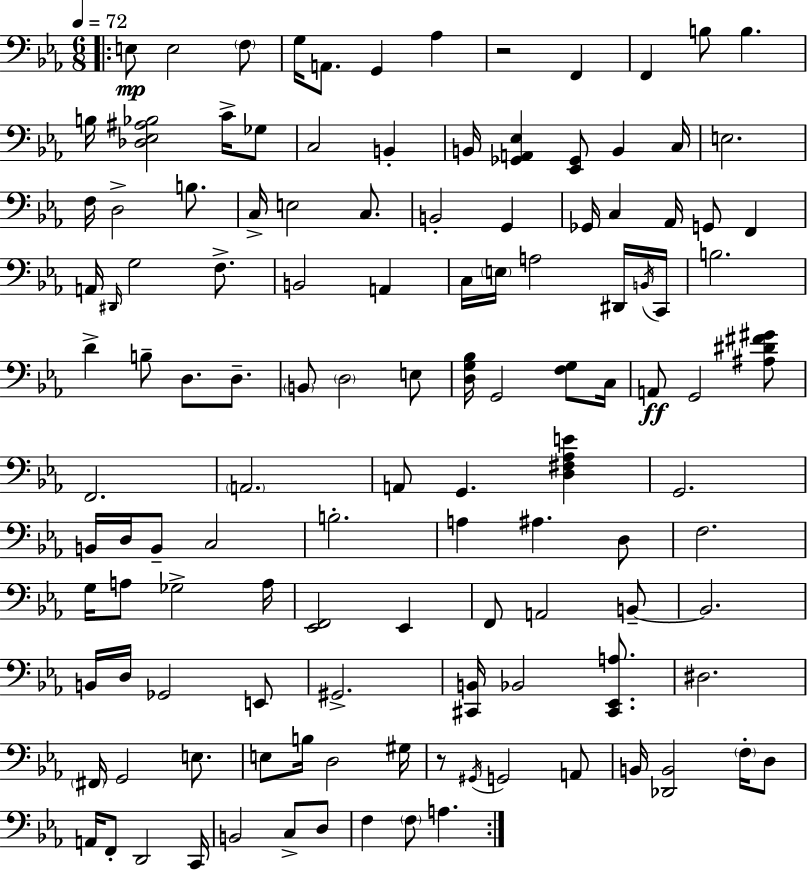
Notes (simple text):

E3/e E3/h F3/e G3/s A2/e. G2/q Ab3/q R/h F2/q F2/q B3/e B3/q. B3/s [Db3,Eb3,A#3,Bb3]/h C4/s Gb3/e C3/h B2/q B2/s [Gb2,A2,Eb3]/q [Eb2,Gb2]/e B2/q C3/s E3/h. F3/s D3/h B3/e. C3/s E3/h C3/e. B2/h G2/q Gb2/s C3/q Ab2/s G2/e F2/q A2/s {D#2/s} G3/h F3/e. B2/h A2/q C3/s E3/s A3/h D#2/s {B2/s} C2/s B3/h. D4/q B3/e D3/e. D3/e. B2/e D3/h E3/e [D3,G3,Bb3]/s G2/h [F3,G3]/e C3/s A2/e G2/h [A#3,D#4,F#4,G#4]/e F2/h. A2/h. A2/e G2/q. [D3,F#3,Ab3,E4]/q G2/h. B2/s D3/s B2/e C3/h B3/h. A3/q A#3/q. D3/e F3/h. G3/s A3/e Gb3/h A3/s [Eb2,F2]/h Eb2/q F2/e A2/h B2/e B2/h. B2/s D3/s Gb2/h E2/e G#2/h. [C#2,B2]/s Bb2/h [C#2,Eb2,A3]/e. D#3/h. F#2/s G2/h E3/e. E3/e B3/s D3/h G#3/s R/e {G#2/s} G2/h A2/e B2/s [Db2,B2]/h F3/s D3/e A2/s F2/e D2/h C2/s B2/h C3/e D3/e F3/q F3/e A3/q.